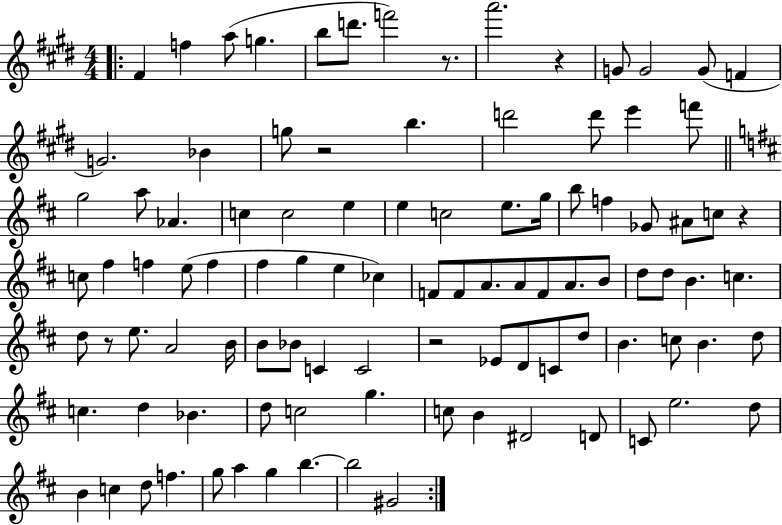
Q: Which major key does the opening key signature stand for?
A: E major